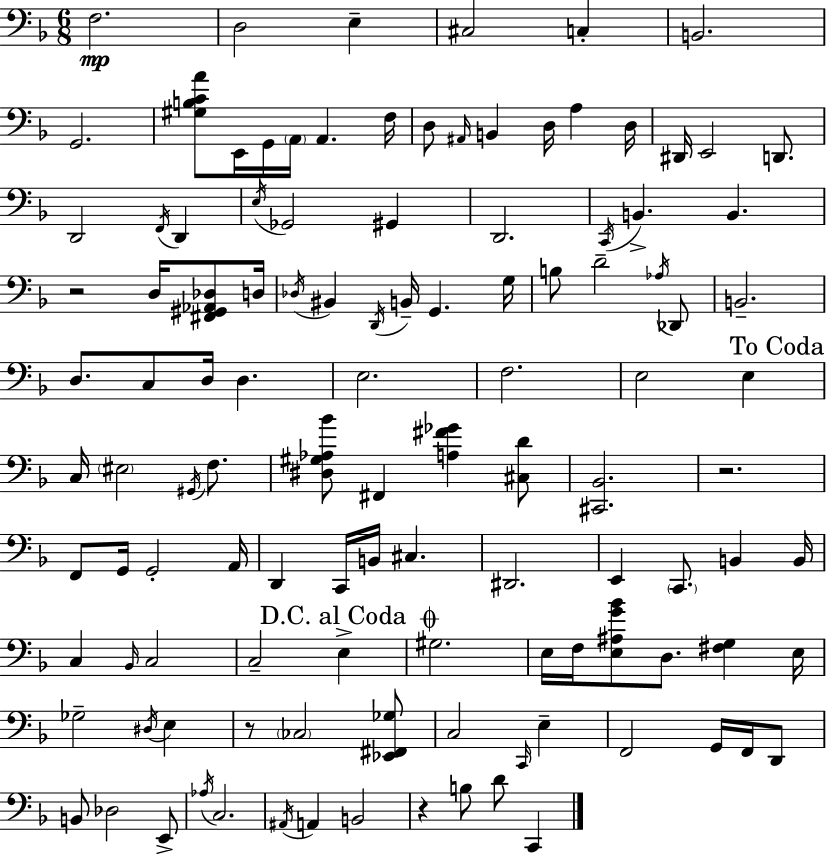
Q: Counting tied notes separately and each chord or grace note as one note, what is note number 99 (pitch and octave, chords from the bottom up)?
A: F2